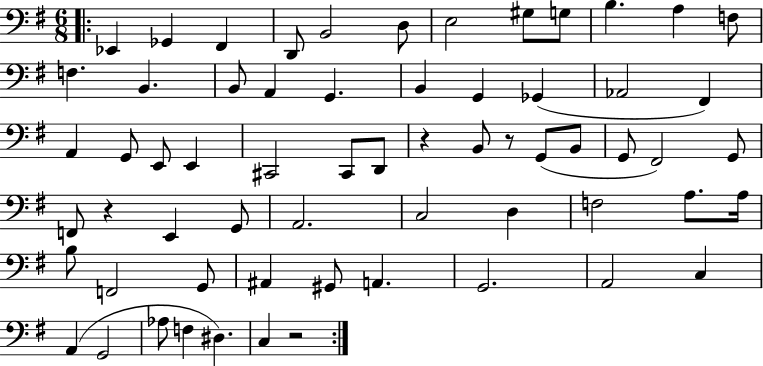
X:1
T:
M:6/8
L:1/8
K:G clef=bass
|: _E,,2 _G,,2 F,,2 | D,, B,,4 D, | E,4 ^G, =G, | B,3 A,2 =F, |
=F,3 B,,3 | B,, A,,2 G,,3 | B,,2 G,,2 (_G,,2 | _A,,4 F,,2) |
A,,2 G,, E,, E,,2 | ^C,,4 ^C,, D,, | z2 B,, z (G,, B,, | G,, F,,4) G,, |
=F,, z2 E,,2 G,, | A,,6 | C,4 D,2 | =F,4 A,3/2 A,/2 |
B, =F,,4 G,, | ^A,,2 ^G,, =A,,3 | G,,6 | A,,4 C,2 |
(A,,2 G,,4 | _A, =F,2 ^D,3) | C,2 z4 :|